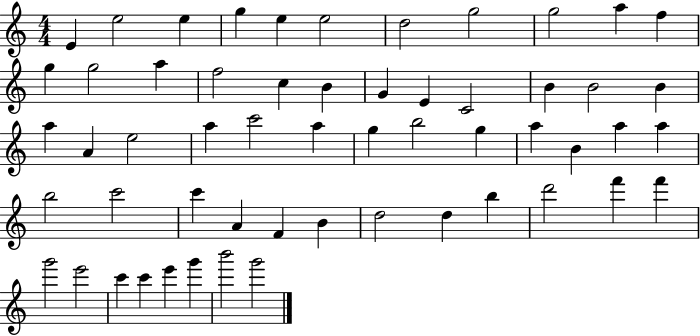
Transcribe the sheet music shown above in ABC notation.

X:1
T:
M:4/4
L:1/8
K:C
E2 e4 e2 | g2 e2 e4 | d4 g4 | g4 a2 f2 |
g2 g4 a2 | f4 c2 B2 | G2 E2 C4 | B2 B4 B2 |
a2 A2 e4 | a2 c'4 a2 | g2 b4 g2 | a2 B2 a2 a2 |
b4 c'4 | c'2 A2 F2 B2 | d4 d2 b2 | d'4 f'2 f'2 |
g'4 e'4 | c'2 c'2 e'2 g'2 | b'4 g'4 |]